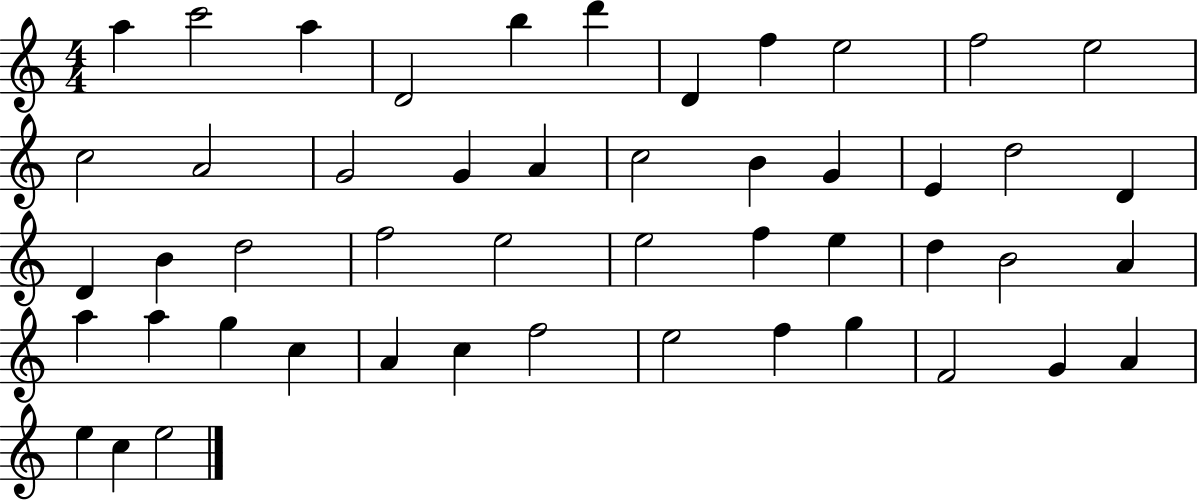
A5/q C6/h A5/q D4/h B5/q D6/q D4/q F5/q E5/h F5/h E5/h C5/h A4/h G4/h G4/q A4/q C5/h B4/q G4/q E4/q D5/h D4/q D4/q B4/q D5/h F5/h E5/h E5/h F5/q E5/q D5/q B4/h A4/q A5/q A5/q G5/q C5/q A4/q C5/q F5/h E5/h F5/q G5/q F4/h G4/q A4/q E5/q C5/q E5/h